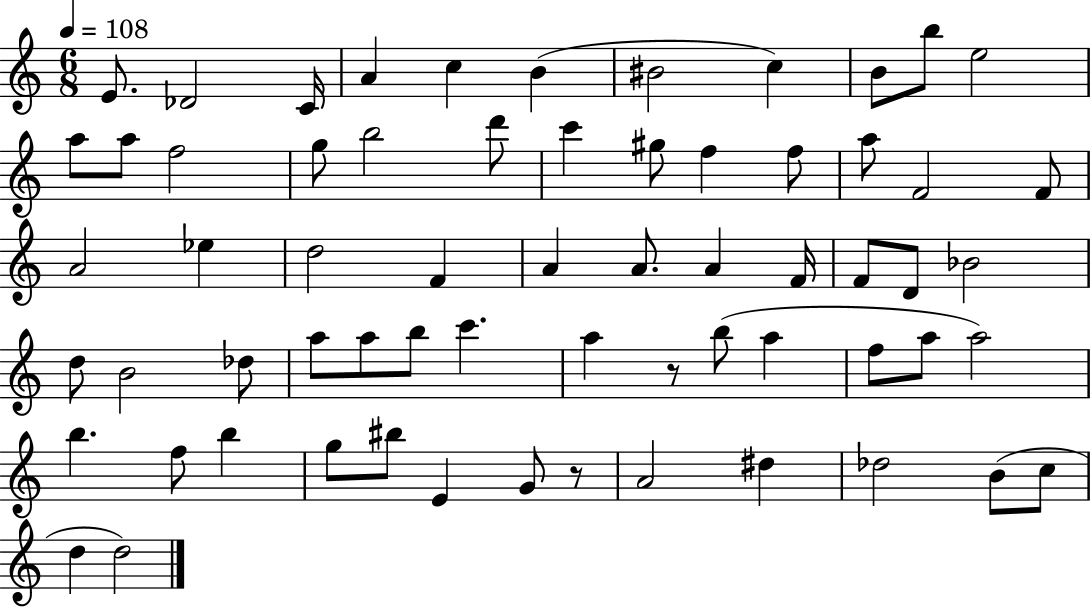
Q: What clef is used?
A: treble